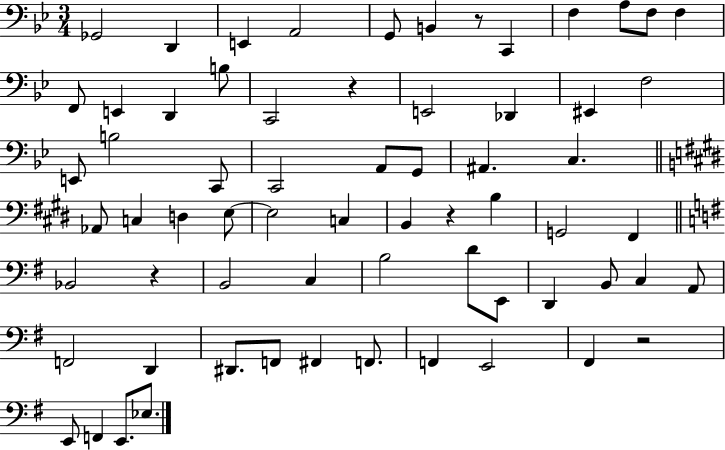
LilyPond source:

{
  \clef bass
  \numericTimeSignature
  \time 3/4
  \key bes \major
  ges,2 d,4 | e,4 a,2 | g,8 b,4 r8 c,4 | f4 a8 f8 f4 | \break f,8 e,4 d,4 b8 | c,2 r4 | e,2 des,4 | eis,4 f2 | \break e,8 b2 c,8 | c,2 a,8 g,8 | ais,4. c4. | \bar "||" \break \key e \major aes,8 c4 d4 e8~ | e2 c4 | b,4 r4 b4 | g,2 fis,4 | \break \bar "||" \break \key g \major bes,2 r4 | b,2 c4 | b2 d'8 e,8 | d,4 b,8 c4 a,8 | \break f,2 d,4 | dis,8. f,8 fis,4 f,8. | f,4 e,2 | fis,4 r2 | \break e,8 f,4 e,8. ees8. | \bar "|."
}